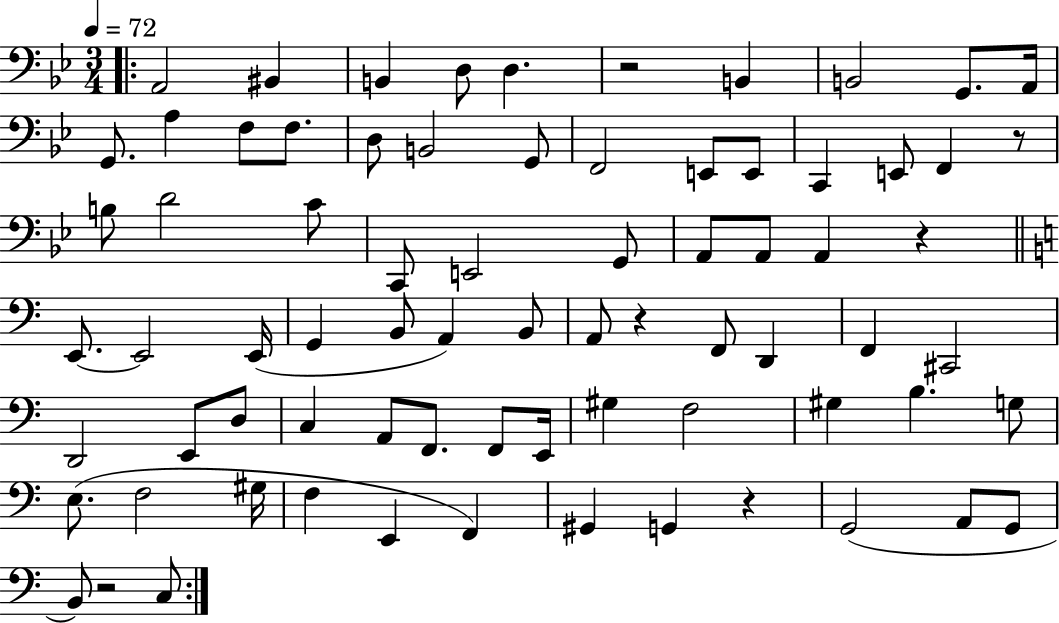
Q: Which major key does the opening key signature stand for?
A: Bb major